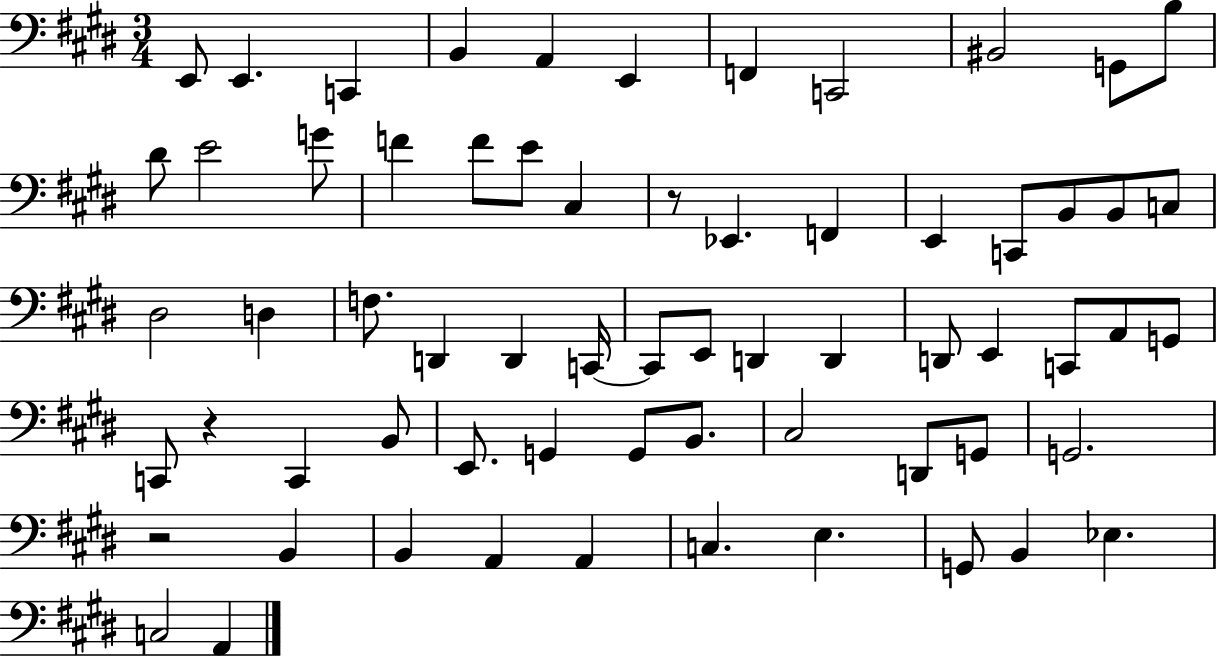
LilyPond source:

{
  \clef bass
  \numericTimeSignature
  \time 3/4
  \key e \major
  e,8 e,4. c,4 | b,4 a,4 e,4 | f,4 c,2 | bis,2 g,8 b8 | \break dis'8 e'2 g'8 | f'4 f'8 e'8 cis4 | r8 ees,4. f,4 | e,4 c,8 b,8 b,8 c8 | \break dis2 d4 | f8. d,4 d,4 c,16~ | c,8 e,8 d,4 d,4 | d,8 e,4 c,8 a,8 g,8 | \break c,8 r4 c,4 b,8 | e,8. g,4 g,8 b,8. | cis2 d,8 g,8 | g,2. | \break r2 b,4 | b,4 a,4 a,4 | c4. e4. | g,8 b,4 ees4. | \break c2 a,4 | \bar "|."
}